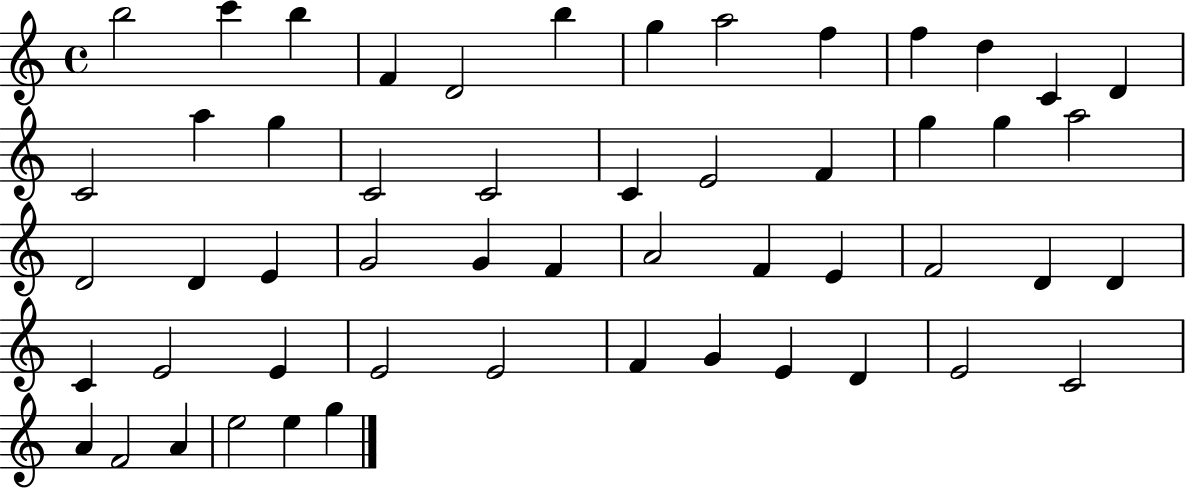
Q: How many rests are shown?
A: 0